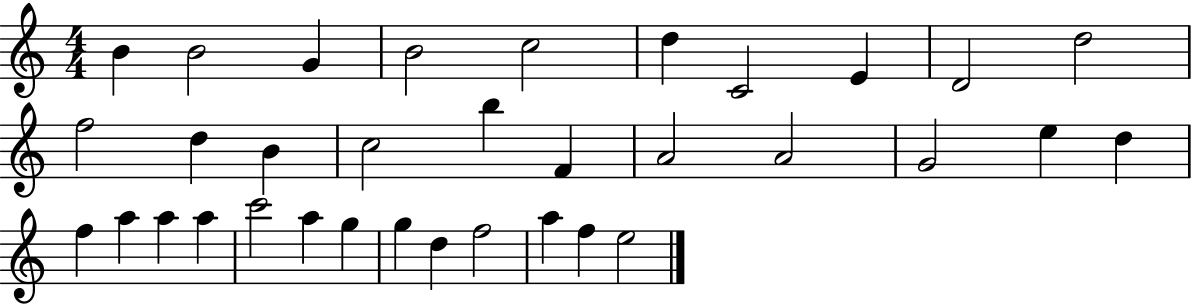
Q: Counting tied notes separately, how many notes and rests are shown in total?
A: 34